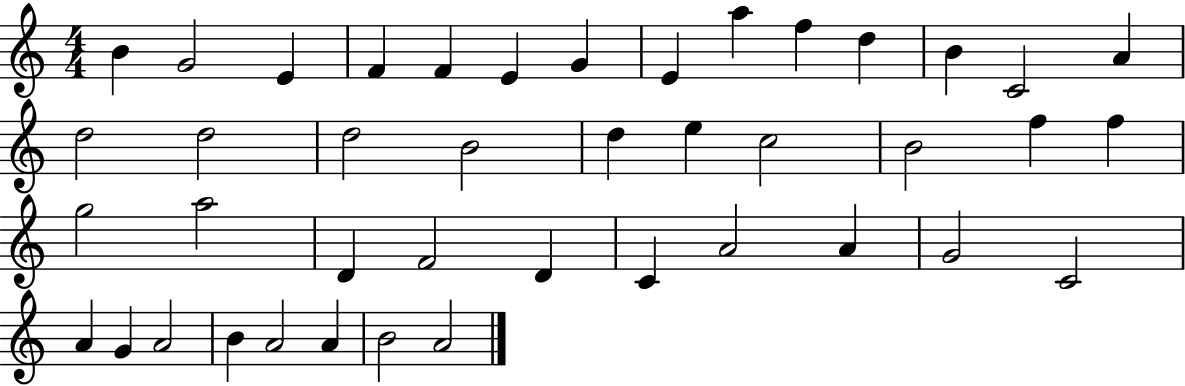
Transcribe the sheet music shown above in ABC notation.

X:1
T:
M:4/4
L:1/8
K:C
B2 G4 E2 | F2 F2 E2 G2 | E2 a2 f2 d2 | B2 C4 A2 |
d4 d4 | d4 B4 | d2 e2 c4 | B4 f2 f2 |
g4 a4 | D2 F4 D2 | C2 A4 A2 | G4 C4 |
A2 G2 A4 | B2 A4 A2 | B4 A4 |]